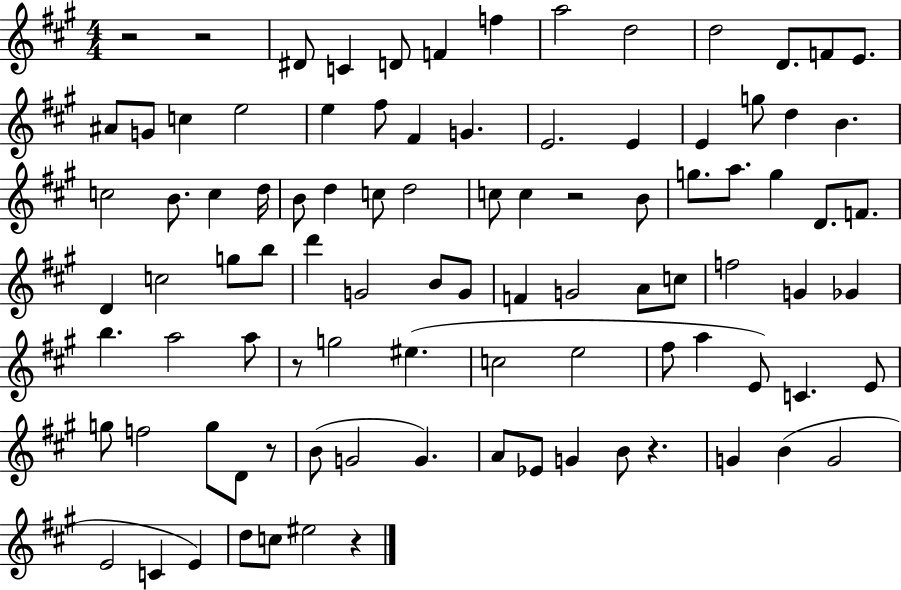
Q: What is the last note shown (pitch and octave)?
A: E#5